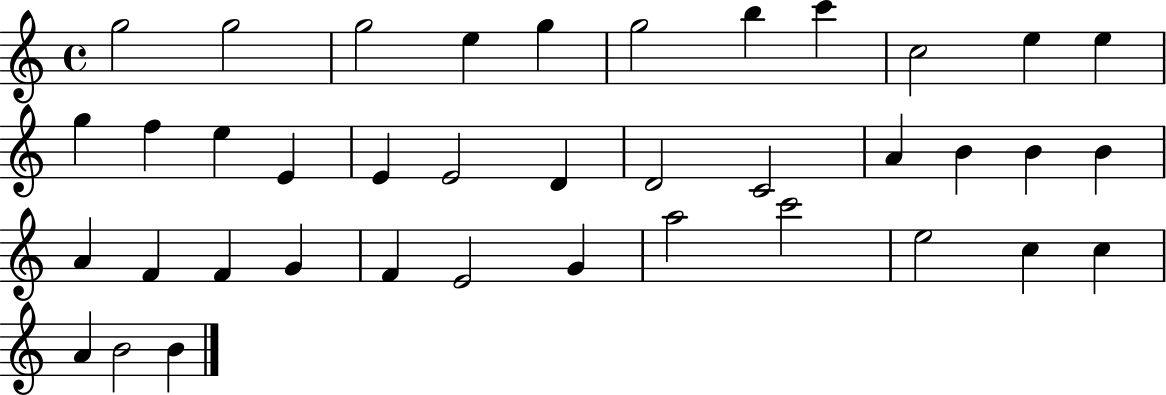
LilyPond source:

{
  \clef treble
  \time 4/4
  \defaultTimeSignature
  \key c \major
  g''2 g''2 | g''2 e''4 g''4 | g''2 b''4 c'''4 | c''2 e''4 e''4 | \break g''4 f''4 e''4 e'4 | e'4 e'2 d'4 | d'2 c'2 | a'4 b'4 b'4 b'4 | \break a'4 f'4 f'4 g'4 | f'4 e'2 g'4 | a''2 c'''2 | e''2 c''4 c''4 | \break a'4 b'2 b'4 | \bar "|."
}